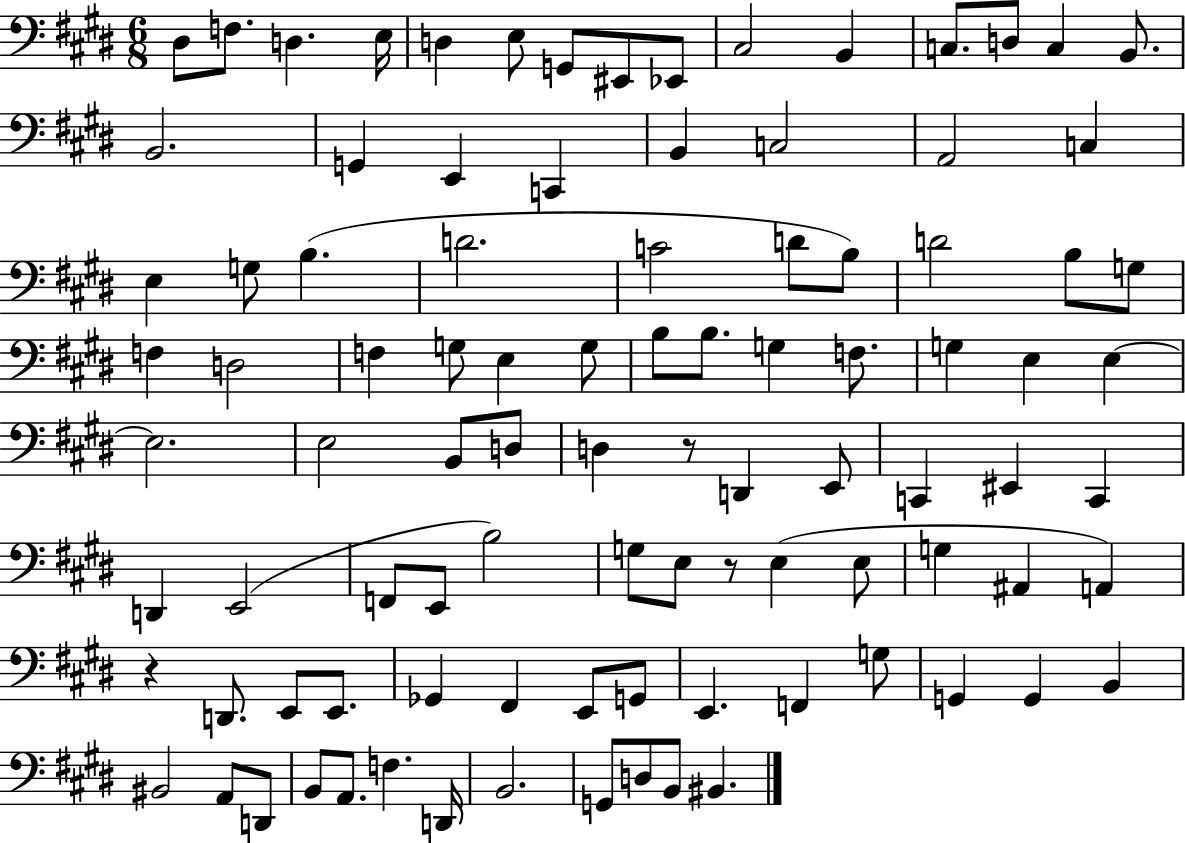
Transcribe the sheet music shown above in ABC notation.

X:1
T:
M:6/8
L:1/8
K:E clef=bass
D, =F,3/2 =D,3 E,/2 | =D,2 E, =G,, ^E,, _E,, | C,4 B,,2 | =C,3/2 =D, =C,2 B,,3/2 |
B,,6 | =G,,2 E,,2 =C,,2 | B,,2 =C,4 | A,,4 =C,2 |
E,2 =G, (B,3 | =D6 | =C4 =D B,) | =D4 B, =G, |
=F,2 =D,4 | =F,2 =G, E,2 =G, | B, B,3/2 =G,2 =F,3/2 | =G,2 E,2 E,2- |
E,6 | E,4 B,, =D, | =D,2 z =D,,2 E,, | =C,,2 ^E,,2 =C,,2 |
=D,,2 (E,,4 | =F,, E,, B,4) | =G, E, z (E,2 E, | =G,2 ^A,,2 =A,,2) |
z2 =D,,3/2 E,, E,,3/2 | _G,,2 F,,2 E,, =G,, | E,,3 =F,,2 =G, | =G,,2 =G,,2 B,,2 |
^B,,4 A,, =D,, | B,, A,,3/2 =F,3 =D,,/2 | B,,6 | =G,, =D, B,, ^B,,3 |]